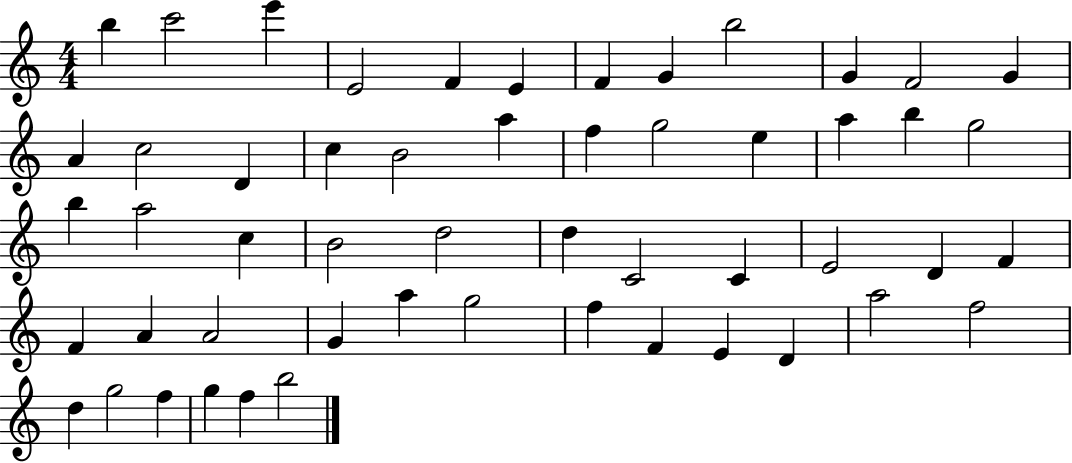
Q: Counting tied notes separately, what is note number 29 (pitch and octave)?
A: D5